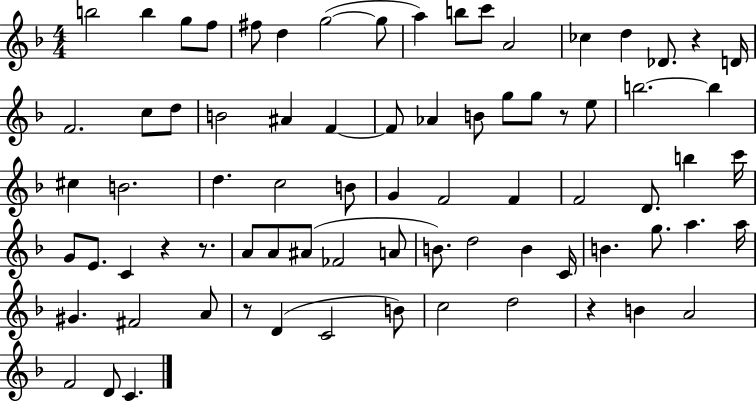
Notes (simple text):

B5/h B5/q G5/e F5/e F#5/e D5/q G5/h G5/e A5/q B5/e C6/e A4/h Cb5/q D5/q Db4/e. R/q D4/s F4/h. C5/e D5/e B4/h A#4/q F4/q F4/e Ab4/q B4/e G5/e G5/e R/e E5/e B5/h. B5/q C#5/q B4/h. D5/q. C5/h B4/e G4/q F4/h F4/q F4/h D4/e. B5/q C6/s G4/e E4/e. C4/q R/q R/e. A4/e A4/e A#4/e Fb4/h A4/e B4/e. D5/h B4/q C4/s B4/q. G5/e. A5/q. A5/s G#4/q. F#4/h A4/e R/e D4/q C4/h B4/e C5/h D5/h R/q B4/q A4/h F4/h D4/e C4/q.